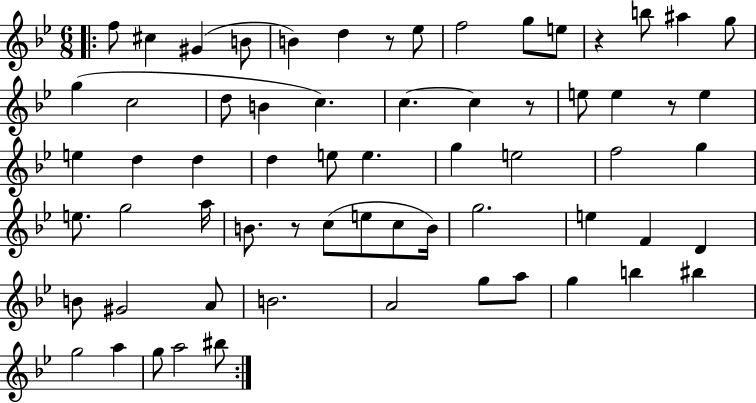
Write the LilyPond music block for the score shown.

{
  \clef treble
  \numericTimeSignature
  \time 6/8
  \key bes \major
  \repeat volta 2 { \bar ".|:" f''8 cis''4 gis'4( b'8 | b'4) d''4 r8 ees''8 | f''2 g''8 e''8 | r4 b''8 ais''4 g''8 | \break g''4( c''2 | d''8 b'4 c''4.) | c''4.~ c''4 r8 | e''8 e''4 r8 e''4 | \break e''4 d''4 d''4 | d''4 e''8 e''4. | g''4 e''2 | f''2 g''4 | \break e''8. g''2 a''16 | b'8. r8 c''8( e''8 c''8 b'16) | g''2. | e''4 f'4 d'4 | \break b'8 gis'2 a'8 | b'2. | a'2 g''8 a''8 | g''4 b''4 bis''4 | \break g''2 a''4 | g''8 a''2 bis''8 | }
}